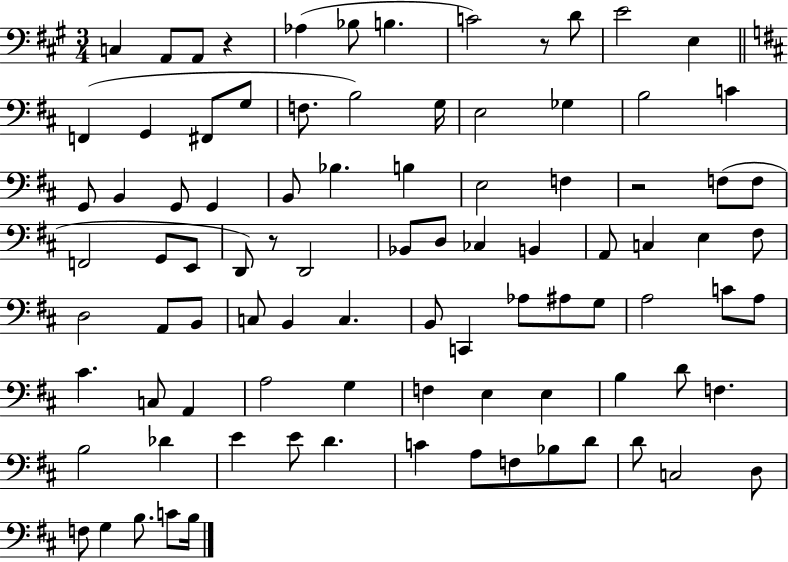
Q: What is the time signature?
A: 3/4